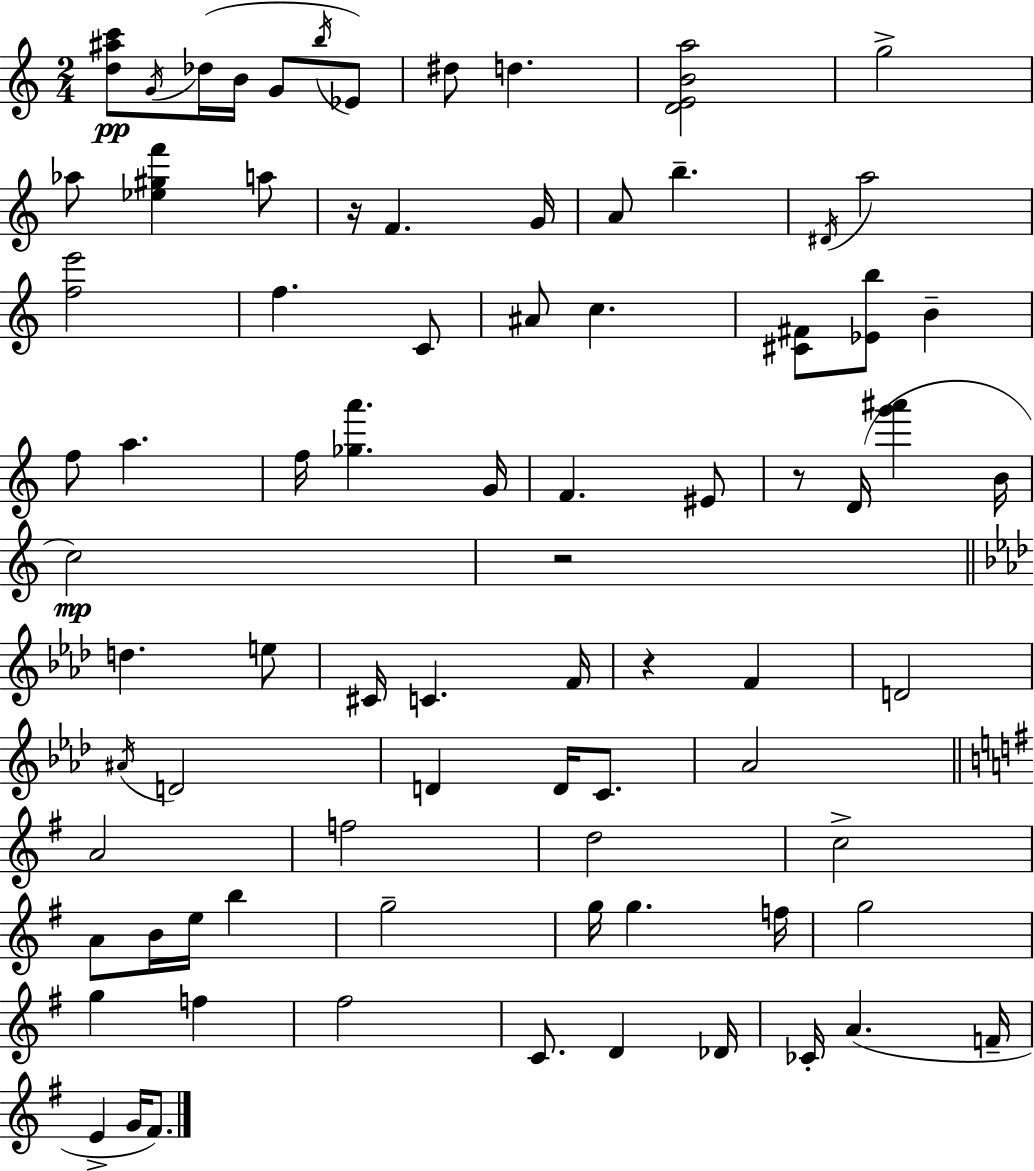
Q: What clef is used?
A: treble